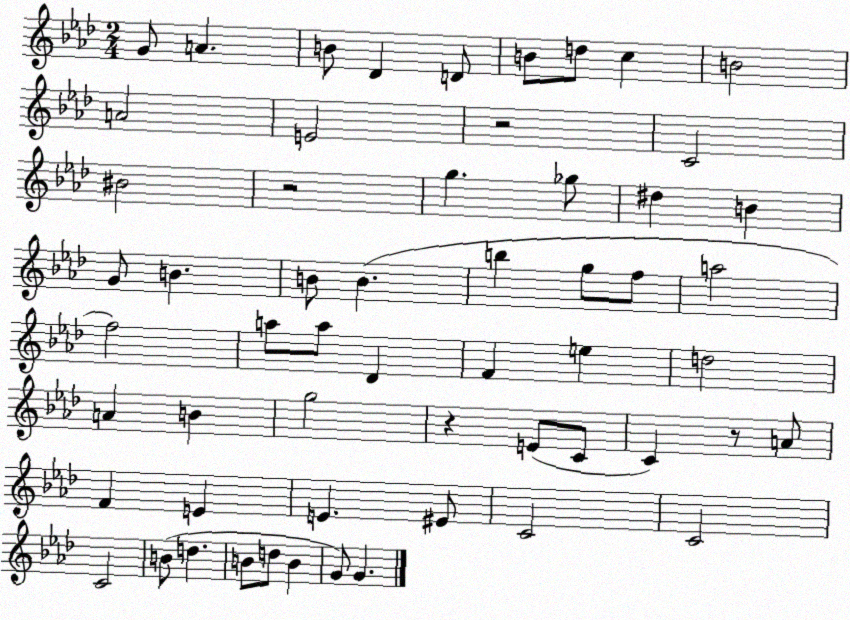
X:1
T:
M:2/4
L:1/8
K:Ab
G =A3 | =B D2 =D | =B =d c2 | =B4 |
=A4 | =E4 | z4 | C4 |
^B4 | z4 | g3 _g | ^d2 =B2 |
G =B3 | =B (=B3 | =b2 g f | =a4 |
f4) | =a =a D2 | F2 =e2 | =d4 |
=A2 =B2 | g4 | z2 (=E C | C2) z =A |
F2 =E2 | =E3 ^E | C4 | C4 |
C4 | (=B =d3 | =B =d =B2 | G) G3 |]